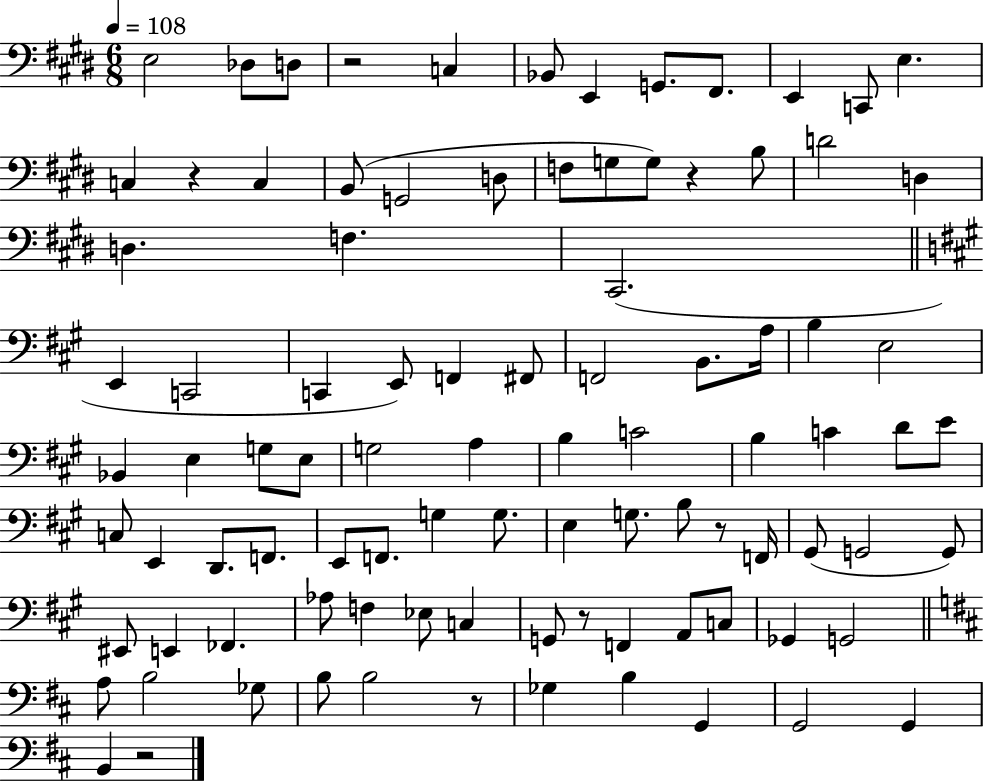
X:1
T:
M:6/8
L:1/8
Q:1/4=108
K:E clef=bass
E,4 _D, =D, | z4 =C,2 | _B,, E,,2 =G,,3/2 F,,3/2 | E,,2 =C,, E,3 |
=C,2 z2 =C,2 | (B,, =G,,4 =D, | =F, =G, =G,) z2 B, | =D4 =D,2 |
=D,3 =F,3 | (C,,6 ||
K:A clef=bass
E,,2 =C,,4 | =C,,2 E,,) =F,,2 ^F,, | =F,,4 B,,3/2 A,/2 | B,2 E,4 |
_B,,2 E,2 =G, E, | =G,4 A,2 | B,2 =C4 | B,2 =C2 D E |
=C, E,,2 D,,3/2 =F,,3/2 | E,, =F,,3/2 =G,2 =G,3/2 | E,2 =G,3/2 B, z =F,,/2 | (G,, =G,,4 =G,,) |
^E,, =E,,2 _F,,3 | _A, =F,2 _E, =C,2 | =G,, z =F,,2 A,, =C, | _G,,2 =G,,4 ||
K:Bm clef=bass
A, B,4 _G, | B, B,4 z | _G,2 B,2 =G,,2 | G,,4 G,,2 |
B,,2 z4 |]